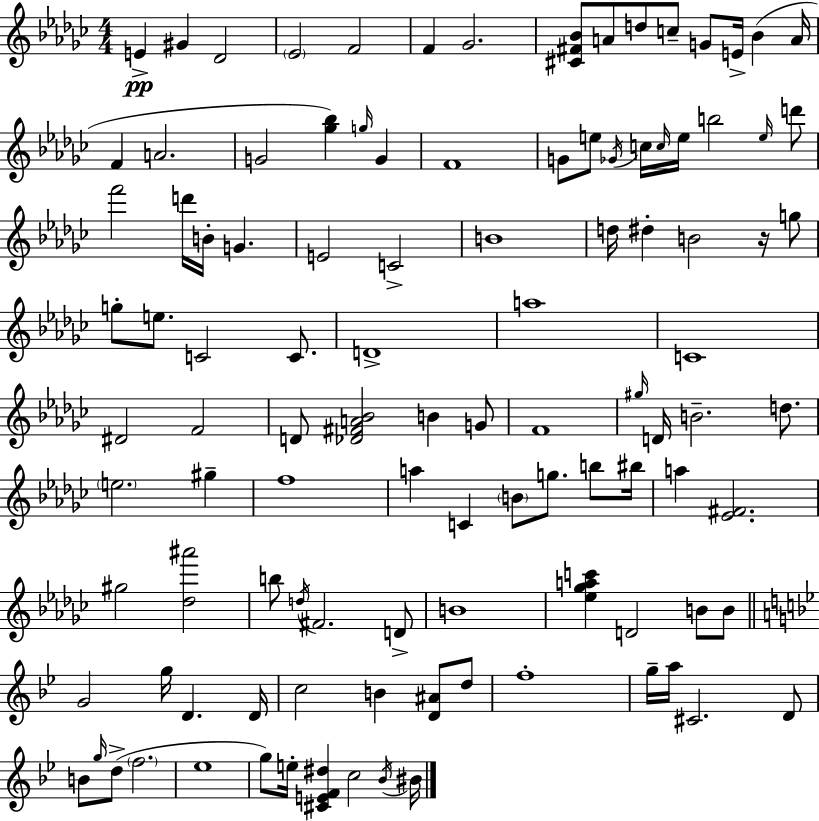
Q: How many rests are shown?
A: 1